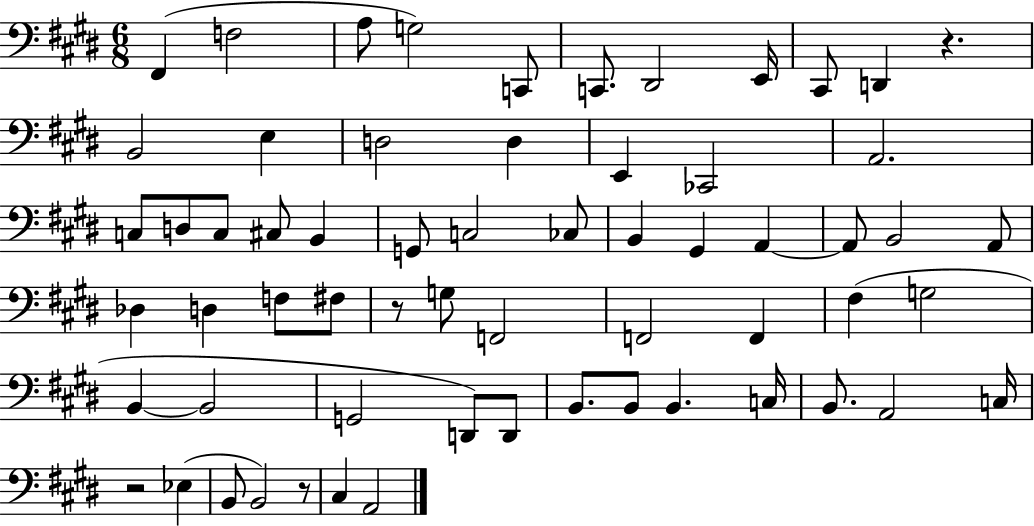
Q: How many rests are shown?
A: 4